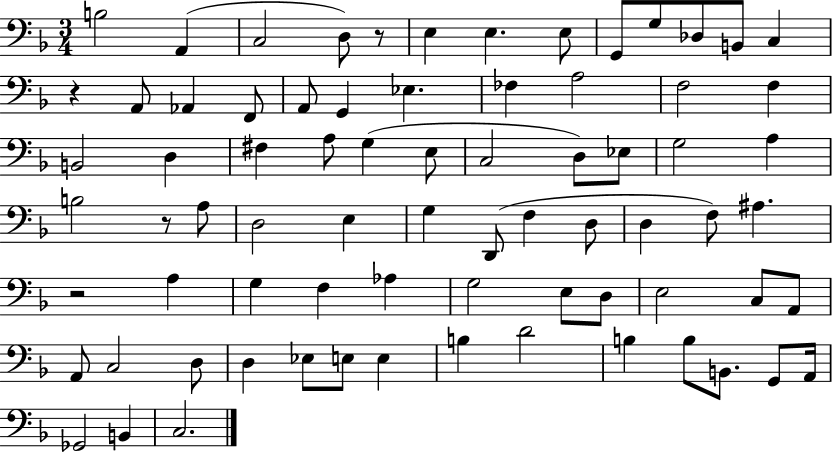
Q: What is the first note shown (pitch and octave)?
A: B3